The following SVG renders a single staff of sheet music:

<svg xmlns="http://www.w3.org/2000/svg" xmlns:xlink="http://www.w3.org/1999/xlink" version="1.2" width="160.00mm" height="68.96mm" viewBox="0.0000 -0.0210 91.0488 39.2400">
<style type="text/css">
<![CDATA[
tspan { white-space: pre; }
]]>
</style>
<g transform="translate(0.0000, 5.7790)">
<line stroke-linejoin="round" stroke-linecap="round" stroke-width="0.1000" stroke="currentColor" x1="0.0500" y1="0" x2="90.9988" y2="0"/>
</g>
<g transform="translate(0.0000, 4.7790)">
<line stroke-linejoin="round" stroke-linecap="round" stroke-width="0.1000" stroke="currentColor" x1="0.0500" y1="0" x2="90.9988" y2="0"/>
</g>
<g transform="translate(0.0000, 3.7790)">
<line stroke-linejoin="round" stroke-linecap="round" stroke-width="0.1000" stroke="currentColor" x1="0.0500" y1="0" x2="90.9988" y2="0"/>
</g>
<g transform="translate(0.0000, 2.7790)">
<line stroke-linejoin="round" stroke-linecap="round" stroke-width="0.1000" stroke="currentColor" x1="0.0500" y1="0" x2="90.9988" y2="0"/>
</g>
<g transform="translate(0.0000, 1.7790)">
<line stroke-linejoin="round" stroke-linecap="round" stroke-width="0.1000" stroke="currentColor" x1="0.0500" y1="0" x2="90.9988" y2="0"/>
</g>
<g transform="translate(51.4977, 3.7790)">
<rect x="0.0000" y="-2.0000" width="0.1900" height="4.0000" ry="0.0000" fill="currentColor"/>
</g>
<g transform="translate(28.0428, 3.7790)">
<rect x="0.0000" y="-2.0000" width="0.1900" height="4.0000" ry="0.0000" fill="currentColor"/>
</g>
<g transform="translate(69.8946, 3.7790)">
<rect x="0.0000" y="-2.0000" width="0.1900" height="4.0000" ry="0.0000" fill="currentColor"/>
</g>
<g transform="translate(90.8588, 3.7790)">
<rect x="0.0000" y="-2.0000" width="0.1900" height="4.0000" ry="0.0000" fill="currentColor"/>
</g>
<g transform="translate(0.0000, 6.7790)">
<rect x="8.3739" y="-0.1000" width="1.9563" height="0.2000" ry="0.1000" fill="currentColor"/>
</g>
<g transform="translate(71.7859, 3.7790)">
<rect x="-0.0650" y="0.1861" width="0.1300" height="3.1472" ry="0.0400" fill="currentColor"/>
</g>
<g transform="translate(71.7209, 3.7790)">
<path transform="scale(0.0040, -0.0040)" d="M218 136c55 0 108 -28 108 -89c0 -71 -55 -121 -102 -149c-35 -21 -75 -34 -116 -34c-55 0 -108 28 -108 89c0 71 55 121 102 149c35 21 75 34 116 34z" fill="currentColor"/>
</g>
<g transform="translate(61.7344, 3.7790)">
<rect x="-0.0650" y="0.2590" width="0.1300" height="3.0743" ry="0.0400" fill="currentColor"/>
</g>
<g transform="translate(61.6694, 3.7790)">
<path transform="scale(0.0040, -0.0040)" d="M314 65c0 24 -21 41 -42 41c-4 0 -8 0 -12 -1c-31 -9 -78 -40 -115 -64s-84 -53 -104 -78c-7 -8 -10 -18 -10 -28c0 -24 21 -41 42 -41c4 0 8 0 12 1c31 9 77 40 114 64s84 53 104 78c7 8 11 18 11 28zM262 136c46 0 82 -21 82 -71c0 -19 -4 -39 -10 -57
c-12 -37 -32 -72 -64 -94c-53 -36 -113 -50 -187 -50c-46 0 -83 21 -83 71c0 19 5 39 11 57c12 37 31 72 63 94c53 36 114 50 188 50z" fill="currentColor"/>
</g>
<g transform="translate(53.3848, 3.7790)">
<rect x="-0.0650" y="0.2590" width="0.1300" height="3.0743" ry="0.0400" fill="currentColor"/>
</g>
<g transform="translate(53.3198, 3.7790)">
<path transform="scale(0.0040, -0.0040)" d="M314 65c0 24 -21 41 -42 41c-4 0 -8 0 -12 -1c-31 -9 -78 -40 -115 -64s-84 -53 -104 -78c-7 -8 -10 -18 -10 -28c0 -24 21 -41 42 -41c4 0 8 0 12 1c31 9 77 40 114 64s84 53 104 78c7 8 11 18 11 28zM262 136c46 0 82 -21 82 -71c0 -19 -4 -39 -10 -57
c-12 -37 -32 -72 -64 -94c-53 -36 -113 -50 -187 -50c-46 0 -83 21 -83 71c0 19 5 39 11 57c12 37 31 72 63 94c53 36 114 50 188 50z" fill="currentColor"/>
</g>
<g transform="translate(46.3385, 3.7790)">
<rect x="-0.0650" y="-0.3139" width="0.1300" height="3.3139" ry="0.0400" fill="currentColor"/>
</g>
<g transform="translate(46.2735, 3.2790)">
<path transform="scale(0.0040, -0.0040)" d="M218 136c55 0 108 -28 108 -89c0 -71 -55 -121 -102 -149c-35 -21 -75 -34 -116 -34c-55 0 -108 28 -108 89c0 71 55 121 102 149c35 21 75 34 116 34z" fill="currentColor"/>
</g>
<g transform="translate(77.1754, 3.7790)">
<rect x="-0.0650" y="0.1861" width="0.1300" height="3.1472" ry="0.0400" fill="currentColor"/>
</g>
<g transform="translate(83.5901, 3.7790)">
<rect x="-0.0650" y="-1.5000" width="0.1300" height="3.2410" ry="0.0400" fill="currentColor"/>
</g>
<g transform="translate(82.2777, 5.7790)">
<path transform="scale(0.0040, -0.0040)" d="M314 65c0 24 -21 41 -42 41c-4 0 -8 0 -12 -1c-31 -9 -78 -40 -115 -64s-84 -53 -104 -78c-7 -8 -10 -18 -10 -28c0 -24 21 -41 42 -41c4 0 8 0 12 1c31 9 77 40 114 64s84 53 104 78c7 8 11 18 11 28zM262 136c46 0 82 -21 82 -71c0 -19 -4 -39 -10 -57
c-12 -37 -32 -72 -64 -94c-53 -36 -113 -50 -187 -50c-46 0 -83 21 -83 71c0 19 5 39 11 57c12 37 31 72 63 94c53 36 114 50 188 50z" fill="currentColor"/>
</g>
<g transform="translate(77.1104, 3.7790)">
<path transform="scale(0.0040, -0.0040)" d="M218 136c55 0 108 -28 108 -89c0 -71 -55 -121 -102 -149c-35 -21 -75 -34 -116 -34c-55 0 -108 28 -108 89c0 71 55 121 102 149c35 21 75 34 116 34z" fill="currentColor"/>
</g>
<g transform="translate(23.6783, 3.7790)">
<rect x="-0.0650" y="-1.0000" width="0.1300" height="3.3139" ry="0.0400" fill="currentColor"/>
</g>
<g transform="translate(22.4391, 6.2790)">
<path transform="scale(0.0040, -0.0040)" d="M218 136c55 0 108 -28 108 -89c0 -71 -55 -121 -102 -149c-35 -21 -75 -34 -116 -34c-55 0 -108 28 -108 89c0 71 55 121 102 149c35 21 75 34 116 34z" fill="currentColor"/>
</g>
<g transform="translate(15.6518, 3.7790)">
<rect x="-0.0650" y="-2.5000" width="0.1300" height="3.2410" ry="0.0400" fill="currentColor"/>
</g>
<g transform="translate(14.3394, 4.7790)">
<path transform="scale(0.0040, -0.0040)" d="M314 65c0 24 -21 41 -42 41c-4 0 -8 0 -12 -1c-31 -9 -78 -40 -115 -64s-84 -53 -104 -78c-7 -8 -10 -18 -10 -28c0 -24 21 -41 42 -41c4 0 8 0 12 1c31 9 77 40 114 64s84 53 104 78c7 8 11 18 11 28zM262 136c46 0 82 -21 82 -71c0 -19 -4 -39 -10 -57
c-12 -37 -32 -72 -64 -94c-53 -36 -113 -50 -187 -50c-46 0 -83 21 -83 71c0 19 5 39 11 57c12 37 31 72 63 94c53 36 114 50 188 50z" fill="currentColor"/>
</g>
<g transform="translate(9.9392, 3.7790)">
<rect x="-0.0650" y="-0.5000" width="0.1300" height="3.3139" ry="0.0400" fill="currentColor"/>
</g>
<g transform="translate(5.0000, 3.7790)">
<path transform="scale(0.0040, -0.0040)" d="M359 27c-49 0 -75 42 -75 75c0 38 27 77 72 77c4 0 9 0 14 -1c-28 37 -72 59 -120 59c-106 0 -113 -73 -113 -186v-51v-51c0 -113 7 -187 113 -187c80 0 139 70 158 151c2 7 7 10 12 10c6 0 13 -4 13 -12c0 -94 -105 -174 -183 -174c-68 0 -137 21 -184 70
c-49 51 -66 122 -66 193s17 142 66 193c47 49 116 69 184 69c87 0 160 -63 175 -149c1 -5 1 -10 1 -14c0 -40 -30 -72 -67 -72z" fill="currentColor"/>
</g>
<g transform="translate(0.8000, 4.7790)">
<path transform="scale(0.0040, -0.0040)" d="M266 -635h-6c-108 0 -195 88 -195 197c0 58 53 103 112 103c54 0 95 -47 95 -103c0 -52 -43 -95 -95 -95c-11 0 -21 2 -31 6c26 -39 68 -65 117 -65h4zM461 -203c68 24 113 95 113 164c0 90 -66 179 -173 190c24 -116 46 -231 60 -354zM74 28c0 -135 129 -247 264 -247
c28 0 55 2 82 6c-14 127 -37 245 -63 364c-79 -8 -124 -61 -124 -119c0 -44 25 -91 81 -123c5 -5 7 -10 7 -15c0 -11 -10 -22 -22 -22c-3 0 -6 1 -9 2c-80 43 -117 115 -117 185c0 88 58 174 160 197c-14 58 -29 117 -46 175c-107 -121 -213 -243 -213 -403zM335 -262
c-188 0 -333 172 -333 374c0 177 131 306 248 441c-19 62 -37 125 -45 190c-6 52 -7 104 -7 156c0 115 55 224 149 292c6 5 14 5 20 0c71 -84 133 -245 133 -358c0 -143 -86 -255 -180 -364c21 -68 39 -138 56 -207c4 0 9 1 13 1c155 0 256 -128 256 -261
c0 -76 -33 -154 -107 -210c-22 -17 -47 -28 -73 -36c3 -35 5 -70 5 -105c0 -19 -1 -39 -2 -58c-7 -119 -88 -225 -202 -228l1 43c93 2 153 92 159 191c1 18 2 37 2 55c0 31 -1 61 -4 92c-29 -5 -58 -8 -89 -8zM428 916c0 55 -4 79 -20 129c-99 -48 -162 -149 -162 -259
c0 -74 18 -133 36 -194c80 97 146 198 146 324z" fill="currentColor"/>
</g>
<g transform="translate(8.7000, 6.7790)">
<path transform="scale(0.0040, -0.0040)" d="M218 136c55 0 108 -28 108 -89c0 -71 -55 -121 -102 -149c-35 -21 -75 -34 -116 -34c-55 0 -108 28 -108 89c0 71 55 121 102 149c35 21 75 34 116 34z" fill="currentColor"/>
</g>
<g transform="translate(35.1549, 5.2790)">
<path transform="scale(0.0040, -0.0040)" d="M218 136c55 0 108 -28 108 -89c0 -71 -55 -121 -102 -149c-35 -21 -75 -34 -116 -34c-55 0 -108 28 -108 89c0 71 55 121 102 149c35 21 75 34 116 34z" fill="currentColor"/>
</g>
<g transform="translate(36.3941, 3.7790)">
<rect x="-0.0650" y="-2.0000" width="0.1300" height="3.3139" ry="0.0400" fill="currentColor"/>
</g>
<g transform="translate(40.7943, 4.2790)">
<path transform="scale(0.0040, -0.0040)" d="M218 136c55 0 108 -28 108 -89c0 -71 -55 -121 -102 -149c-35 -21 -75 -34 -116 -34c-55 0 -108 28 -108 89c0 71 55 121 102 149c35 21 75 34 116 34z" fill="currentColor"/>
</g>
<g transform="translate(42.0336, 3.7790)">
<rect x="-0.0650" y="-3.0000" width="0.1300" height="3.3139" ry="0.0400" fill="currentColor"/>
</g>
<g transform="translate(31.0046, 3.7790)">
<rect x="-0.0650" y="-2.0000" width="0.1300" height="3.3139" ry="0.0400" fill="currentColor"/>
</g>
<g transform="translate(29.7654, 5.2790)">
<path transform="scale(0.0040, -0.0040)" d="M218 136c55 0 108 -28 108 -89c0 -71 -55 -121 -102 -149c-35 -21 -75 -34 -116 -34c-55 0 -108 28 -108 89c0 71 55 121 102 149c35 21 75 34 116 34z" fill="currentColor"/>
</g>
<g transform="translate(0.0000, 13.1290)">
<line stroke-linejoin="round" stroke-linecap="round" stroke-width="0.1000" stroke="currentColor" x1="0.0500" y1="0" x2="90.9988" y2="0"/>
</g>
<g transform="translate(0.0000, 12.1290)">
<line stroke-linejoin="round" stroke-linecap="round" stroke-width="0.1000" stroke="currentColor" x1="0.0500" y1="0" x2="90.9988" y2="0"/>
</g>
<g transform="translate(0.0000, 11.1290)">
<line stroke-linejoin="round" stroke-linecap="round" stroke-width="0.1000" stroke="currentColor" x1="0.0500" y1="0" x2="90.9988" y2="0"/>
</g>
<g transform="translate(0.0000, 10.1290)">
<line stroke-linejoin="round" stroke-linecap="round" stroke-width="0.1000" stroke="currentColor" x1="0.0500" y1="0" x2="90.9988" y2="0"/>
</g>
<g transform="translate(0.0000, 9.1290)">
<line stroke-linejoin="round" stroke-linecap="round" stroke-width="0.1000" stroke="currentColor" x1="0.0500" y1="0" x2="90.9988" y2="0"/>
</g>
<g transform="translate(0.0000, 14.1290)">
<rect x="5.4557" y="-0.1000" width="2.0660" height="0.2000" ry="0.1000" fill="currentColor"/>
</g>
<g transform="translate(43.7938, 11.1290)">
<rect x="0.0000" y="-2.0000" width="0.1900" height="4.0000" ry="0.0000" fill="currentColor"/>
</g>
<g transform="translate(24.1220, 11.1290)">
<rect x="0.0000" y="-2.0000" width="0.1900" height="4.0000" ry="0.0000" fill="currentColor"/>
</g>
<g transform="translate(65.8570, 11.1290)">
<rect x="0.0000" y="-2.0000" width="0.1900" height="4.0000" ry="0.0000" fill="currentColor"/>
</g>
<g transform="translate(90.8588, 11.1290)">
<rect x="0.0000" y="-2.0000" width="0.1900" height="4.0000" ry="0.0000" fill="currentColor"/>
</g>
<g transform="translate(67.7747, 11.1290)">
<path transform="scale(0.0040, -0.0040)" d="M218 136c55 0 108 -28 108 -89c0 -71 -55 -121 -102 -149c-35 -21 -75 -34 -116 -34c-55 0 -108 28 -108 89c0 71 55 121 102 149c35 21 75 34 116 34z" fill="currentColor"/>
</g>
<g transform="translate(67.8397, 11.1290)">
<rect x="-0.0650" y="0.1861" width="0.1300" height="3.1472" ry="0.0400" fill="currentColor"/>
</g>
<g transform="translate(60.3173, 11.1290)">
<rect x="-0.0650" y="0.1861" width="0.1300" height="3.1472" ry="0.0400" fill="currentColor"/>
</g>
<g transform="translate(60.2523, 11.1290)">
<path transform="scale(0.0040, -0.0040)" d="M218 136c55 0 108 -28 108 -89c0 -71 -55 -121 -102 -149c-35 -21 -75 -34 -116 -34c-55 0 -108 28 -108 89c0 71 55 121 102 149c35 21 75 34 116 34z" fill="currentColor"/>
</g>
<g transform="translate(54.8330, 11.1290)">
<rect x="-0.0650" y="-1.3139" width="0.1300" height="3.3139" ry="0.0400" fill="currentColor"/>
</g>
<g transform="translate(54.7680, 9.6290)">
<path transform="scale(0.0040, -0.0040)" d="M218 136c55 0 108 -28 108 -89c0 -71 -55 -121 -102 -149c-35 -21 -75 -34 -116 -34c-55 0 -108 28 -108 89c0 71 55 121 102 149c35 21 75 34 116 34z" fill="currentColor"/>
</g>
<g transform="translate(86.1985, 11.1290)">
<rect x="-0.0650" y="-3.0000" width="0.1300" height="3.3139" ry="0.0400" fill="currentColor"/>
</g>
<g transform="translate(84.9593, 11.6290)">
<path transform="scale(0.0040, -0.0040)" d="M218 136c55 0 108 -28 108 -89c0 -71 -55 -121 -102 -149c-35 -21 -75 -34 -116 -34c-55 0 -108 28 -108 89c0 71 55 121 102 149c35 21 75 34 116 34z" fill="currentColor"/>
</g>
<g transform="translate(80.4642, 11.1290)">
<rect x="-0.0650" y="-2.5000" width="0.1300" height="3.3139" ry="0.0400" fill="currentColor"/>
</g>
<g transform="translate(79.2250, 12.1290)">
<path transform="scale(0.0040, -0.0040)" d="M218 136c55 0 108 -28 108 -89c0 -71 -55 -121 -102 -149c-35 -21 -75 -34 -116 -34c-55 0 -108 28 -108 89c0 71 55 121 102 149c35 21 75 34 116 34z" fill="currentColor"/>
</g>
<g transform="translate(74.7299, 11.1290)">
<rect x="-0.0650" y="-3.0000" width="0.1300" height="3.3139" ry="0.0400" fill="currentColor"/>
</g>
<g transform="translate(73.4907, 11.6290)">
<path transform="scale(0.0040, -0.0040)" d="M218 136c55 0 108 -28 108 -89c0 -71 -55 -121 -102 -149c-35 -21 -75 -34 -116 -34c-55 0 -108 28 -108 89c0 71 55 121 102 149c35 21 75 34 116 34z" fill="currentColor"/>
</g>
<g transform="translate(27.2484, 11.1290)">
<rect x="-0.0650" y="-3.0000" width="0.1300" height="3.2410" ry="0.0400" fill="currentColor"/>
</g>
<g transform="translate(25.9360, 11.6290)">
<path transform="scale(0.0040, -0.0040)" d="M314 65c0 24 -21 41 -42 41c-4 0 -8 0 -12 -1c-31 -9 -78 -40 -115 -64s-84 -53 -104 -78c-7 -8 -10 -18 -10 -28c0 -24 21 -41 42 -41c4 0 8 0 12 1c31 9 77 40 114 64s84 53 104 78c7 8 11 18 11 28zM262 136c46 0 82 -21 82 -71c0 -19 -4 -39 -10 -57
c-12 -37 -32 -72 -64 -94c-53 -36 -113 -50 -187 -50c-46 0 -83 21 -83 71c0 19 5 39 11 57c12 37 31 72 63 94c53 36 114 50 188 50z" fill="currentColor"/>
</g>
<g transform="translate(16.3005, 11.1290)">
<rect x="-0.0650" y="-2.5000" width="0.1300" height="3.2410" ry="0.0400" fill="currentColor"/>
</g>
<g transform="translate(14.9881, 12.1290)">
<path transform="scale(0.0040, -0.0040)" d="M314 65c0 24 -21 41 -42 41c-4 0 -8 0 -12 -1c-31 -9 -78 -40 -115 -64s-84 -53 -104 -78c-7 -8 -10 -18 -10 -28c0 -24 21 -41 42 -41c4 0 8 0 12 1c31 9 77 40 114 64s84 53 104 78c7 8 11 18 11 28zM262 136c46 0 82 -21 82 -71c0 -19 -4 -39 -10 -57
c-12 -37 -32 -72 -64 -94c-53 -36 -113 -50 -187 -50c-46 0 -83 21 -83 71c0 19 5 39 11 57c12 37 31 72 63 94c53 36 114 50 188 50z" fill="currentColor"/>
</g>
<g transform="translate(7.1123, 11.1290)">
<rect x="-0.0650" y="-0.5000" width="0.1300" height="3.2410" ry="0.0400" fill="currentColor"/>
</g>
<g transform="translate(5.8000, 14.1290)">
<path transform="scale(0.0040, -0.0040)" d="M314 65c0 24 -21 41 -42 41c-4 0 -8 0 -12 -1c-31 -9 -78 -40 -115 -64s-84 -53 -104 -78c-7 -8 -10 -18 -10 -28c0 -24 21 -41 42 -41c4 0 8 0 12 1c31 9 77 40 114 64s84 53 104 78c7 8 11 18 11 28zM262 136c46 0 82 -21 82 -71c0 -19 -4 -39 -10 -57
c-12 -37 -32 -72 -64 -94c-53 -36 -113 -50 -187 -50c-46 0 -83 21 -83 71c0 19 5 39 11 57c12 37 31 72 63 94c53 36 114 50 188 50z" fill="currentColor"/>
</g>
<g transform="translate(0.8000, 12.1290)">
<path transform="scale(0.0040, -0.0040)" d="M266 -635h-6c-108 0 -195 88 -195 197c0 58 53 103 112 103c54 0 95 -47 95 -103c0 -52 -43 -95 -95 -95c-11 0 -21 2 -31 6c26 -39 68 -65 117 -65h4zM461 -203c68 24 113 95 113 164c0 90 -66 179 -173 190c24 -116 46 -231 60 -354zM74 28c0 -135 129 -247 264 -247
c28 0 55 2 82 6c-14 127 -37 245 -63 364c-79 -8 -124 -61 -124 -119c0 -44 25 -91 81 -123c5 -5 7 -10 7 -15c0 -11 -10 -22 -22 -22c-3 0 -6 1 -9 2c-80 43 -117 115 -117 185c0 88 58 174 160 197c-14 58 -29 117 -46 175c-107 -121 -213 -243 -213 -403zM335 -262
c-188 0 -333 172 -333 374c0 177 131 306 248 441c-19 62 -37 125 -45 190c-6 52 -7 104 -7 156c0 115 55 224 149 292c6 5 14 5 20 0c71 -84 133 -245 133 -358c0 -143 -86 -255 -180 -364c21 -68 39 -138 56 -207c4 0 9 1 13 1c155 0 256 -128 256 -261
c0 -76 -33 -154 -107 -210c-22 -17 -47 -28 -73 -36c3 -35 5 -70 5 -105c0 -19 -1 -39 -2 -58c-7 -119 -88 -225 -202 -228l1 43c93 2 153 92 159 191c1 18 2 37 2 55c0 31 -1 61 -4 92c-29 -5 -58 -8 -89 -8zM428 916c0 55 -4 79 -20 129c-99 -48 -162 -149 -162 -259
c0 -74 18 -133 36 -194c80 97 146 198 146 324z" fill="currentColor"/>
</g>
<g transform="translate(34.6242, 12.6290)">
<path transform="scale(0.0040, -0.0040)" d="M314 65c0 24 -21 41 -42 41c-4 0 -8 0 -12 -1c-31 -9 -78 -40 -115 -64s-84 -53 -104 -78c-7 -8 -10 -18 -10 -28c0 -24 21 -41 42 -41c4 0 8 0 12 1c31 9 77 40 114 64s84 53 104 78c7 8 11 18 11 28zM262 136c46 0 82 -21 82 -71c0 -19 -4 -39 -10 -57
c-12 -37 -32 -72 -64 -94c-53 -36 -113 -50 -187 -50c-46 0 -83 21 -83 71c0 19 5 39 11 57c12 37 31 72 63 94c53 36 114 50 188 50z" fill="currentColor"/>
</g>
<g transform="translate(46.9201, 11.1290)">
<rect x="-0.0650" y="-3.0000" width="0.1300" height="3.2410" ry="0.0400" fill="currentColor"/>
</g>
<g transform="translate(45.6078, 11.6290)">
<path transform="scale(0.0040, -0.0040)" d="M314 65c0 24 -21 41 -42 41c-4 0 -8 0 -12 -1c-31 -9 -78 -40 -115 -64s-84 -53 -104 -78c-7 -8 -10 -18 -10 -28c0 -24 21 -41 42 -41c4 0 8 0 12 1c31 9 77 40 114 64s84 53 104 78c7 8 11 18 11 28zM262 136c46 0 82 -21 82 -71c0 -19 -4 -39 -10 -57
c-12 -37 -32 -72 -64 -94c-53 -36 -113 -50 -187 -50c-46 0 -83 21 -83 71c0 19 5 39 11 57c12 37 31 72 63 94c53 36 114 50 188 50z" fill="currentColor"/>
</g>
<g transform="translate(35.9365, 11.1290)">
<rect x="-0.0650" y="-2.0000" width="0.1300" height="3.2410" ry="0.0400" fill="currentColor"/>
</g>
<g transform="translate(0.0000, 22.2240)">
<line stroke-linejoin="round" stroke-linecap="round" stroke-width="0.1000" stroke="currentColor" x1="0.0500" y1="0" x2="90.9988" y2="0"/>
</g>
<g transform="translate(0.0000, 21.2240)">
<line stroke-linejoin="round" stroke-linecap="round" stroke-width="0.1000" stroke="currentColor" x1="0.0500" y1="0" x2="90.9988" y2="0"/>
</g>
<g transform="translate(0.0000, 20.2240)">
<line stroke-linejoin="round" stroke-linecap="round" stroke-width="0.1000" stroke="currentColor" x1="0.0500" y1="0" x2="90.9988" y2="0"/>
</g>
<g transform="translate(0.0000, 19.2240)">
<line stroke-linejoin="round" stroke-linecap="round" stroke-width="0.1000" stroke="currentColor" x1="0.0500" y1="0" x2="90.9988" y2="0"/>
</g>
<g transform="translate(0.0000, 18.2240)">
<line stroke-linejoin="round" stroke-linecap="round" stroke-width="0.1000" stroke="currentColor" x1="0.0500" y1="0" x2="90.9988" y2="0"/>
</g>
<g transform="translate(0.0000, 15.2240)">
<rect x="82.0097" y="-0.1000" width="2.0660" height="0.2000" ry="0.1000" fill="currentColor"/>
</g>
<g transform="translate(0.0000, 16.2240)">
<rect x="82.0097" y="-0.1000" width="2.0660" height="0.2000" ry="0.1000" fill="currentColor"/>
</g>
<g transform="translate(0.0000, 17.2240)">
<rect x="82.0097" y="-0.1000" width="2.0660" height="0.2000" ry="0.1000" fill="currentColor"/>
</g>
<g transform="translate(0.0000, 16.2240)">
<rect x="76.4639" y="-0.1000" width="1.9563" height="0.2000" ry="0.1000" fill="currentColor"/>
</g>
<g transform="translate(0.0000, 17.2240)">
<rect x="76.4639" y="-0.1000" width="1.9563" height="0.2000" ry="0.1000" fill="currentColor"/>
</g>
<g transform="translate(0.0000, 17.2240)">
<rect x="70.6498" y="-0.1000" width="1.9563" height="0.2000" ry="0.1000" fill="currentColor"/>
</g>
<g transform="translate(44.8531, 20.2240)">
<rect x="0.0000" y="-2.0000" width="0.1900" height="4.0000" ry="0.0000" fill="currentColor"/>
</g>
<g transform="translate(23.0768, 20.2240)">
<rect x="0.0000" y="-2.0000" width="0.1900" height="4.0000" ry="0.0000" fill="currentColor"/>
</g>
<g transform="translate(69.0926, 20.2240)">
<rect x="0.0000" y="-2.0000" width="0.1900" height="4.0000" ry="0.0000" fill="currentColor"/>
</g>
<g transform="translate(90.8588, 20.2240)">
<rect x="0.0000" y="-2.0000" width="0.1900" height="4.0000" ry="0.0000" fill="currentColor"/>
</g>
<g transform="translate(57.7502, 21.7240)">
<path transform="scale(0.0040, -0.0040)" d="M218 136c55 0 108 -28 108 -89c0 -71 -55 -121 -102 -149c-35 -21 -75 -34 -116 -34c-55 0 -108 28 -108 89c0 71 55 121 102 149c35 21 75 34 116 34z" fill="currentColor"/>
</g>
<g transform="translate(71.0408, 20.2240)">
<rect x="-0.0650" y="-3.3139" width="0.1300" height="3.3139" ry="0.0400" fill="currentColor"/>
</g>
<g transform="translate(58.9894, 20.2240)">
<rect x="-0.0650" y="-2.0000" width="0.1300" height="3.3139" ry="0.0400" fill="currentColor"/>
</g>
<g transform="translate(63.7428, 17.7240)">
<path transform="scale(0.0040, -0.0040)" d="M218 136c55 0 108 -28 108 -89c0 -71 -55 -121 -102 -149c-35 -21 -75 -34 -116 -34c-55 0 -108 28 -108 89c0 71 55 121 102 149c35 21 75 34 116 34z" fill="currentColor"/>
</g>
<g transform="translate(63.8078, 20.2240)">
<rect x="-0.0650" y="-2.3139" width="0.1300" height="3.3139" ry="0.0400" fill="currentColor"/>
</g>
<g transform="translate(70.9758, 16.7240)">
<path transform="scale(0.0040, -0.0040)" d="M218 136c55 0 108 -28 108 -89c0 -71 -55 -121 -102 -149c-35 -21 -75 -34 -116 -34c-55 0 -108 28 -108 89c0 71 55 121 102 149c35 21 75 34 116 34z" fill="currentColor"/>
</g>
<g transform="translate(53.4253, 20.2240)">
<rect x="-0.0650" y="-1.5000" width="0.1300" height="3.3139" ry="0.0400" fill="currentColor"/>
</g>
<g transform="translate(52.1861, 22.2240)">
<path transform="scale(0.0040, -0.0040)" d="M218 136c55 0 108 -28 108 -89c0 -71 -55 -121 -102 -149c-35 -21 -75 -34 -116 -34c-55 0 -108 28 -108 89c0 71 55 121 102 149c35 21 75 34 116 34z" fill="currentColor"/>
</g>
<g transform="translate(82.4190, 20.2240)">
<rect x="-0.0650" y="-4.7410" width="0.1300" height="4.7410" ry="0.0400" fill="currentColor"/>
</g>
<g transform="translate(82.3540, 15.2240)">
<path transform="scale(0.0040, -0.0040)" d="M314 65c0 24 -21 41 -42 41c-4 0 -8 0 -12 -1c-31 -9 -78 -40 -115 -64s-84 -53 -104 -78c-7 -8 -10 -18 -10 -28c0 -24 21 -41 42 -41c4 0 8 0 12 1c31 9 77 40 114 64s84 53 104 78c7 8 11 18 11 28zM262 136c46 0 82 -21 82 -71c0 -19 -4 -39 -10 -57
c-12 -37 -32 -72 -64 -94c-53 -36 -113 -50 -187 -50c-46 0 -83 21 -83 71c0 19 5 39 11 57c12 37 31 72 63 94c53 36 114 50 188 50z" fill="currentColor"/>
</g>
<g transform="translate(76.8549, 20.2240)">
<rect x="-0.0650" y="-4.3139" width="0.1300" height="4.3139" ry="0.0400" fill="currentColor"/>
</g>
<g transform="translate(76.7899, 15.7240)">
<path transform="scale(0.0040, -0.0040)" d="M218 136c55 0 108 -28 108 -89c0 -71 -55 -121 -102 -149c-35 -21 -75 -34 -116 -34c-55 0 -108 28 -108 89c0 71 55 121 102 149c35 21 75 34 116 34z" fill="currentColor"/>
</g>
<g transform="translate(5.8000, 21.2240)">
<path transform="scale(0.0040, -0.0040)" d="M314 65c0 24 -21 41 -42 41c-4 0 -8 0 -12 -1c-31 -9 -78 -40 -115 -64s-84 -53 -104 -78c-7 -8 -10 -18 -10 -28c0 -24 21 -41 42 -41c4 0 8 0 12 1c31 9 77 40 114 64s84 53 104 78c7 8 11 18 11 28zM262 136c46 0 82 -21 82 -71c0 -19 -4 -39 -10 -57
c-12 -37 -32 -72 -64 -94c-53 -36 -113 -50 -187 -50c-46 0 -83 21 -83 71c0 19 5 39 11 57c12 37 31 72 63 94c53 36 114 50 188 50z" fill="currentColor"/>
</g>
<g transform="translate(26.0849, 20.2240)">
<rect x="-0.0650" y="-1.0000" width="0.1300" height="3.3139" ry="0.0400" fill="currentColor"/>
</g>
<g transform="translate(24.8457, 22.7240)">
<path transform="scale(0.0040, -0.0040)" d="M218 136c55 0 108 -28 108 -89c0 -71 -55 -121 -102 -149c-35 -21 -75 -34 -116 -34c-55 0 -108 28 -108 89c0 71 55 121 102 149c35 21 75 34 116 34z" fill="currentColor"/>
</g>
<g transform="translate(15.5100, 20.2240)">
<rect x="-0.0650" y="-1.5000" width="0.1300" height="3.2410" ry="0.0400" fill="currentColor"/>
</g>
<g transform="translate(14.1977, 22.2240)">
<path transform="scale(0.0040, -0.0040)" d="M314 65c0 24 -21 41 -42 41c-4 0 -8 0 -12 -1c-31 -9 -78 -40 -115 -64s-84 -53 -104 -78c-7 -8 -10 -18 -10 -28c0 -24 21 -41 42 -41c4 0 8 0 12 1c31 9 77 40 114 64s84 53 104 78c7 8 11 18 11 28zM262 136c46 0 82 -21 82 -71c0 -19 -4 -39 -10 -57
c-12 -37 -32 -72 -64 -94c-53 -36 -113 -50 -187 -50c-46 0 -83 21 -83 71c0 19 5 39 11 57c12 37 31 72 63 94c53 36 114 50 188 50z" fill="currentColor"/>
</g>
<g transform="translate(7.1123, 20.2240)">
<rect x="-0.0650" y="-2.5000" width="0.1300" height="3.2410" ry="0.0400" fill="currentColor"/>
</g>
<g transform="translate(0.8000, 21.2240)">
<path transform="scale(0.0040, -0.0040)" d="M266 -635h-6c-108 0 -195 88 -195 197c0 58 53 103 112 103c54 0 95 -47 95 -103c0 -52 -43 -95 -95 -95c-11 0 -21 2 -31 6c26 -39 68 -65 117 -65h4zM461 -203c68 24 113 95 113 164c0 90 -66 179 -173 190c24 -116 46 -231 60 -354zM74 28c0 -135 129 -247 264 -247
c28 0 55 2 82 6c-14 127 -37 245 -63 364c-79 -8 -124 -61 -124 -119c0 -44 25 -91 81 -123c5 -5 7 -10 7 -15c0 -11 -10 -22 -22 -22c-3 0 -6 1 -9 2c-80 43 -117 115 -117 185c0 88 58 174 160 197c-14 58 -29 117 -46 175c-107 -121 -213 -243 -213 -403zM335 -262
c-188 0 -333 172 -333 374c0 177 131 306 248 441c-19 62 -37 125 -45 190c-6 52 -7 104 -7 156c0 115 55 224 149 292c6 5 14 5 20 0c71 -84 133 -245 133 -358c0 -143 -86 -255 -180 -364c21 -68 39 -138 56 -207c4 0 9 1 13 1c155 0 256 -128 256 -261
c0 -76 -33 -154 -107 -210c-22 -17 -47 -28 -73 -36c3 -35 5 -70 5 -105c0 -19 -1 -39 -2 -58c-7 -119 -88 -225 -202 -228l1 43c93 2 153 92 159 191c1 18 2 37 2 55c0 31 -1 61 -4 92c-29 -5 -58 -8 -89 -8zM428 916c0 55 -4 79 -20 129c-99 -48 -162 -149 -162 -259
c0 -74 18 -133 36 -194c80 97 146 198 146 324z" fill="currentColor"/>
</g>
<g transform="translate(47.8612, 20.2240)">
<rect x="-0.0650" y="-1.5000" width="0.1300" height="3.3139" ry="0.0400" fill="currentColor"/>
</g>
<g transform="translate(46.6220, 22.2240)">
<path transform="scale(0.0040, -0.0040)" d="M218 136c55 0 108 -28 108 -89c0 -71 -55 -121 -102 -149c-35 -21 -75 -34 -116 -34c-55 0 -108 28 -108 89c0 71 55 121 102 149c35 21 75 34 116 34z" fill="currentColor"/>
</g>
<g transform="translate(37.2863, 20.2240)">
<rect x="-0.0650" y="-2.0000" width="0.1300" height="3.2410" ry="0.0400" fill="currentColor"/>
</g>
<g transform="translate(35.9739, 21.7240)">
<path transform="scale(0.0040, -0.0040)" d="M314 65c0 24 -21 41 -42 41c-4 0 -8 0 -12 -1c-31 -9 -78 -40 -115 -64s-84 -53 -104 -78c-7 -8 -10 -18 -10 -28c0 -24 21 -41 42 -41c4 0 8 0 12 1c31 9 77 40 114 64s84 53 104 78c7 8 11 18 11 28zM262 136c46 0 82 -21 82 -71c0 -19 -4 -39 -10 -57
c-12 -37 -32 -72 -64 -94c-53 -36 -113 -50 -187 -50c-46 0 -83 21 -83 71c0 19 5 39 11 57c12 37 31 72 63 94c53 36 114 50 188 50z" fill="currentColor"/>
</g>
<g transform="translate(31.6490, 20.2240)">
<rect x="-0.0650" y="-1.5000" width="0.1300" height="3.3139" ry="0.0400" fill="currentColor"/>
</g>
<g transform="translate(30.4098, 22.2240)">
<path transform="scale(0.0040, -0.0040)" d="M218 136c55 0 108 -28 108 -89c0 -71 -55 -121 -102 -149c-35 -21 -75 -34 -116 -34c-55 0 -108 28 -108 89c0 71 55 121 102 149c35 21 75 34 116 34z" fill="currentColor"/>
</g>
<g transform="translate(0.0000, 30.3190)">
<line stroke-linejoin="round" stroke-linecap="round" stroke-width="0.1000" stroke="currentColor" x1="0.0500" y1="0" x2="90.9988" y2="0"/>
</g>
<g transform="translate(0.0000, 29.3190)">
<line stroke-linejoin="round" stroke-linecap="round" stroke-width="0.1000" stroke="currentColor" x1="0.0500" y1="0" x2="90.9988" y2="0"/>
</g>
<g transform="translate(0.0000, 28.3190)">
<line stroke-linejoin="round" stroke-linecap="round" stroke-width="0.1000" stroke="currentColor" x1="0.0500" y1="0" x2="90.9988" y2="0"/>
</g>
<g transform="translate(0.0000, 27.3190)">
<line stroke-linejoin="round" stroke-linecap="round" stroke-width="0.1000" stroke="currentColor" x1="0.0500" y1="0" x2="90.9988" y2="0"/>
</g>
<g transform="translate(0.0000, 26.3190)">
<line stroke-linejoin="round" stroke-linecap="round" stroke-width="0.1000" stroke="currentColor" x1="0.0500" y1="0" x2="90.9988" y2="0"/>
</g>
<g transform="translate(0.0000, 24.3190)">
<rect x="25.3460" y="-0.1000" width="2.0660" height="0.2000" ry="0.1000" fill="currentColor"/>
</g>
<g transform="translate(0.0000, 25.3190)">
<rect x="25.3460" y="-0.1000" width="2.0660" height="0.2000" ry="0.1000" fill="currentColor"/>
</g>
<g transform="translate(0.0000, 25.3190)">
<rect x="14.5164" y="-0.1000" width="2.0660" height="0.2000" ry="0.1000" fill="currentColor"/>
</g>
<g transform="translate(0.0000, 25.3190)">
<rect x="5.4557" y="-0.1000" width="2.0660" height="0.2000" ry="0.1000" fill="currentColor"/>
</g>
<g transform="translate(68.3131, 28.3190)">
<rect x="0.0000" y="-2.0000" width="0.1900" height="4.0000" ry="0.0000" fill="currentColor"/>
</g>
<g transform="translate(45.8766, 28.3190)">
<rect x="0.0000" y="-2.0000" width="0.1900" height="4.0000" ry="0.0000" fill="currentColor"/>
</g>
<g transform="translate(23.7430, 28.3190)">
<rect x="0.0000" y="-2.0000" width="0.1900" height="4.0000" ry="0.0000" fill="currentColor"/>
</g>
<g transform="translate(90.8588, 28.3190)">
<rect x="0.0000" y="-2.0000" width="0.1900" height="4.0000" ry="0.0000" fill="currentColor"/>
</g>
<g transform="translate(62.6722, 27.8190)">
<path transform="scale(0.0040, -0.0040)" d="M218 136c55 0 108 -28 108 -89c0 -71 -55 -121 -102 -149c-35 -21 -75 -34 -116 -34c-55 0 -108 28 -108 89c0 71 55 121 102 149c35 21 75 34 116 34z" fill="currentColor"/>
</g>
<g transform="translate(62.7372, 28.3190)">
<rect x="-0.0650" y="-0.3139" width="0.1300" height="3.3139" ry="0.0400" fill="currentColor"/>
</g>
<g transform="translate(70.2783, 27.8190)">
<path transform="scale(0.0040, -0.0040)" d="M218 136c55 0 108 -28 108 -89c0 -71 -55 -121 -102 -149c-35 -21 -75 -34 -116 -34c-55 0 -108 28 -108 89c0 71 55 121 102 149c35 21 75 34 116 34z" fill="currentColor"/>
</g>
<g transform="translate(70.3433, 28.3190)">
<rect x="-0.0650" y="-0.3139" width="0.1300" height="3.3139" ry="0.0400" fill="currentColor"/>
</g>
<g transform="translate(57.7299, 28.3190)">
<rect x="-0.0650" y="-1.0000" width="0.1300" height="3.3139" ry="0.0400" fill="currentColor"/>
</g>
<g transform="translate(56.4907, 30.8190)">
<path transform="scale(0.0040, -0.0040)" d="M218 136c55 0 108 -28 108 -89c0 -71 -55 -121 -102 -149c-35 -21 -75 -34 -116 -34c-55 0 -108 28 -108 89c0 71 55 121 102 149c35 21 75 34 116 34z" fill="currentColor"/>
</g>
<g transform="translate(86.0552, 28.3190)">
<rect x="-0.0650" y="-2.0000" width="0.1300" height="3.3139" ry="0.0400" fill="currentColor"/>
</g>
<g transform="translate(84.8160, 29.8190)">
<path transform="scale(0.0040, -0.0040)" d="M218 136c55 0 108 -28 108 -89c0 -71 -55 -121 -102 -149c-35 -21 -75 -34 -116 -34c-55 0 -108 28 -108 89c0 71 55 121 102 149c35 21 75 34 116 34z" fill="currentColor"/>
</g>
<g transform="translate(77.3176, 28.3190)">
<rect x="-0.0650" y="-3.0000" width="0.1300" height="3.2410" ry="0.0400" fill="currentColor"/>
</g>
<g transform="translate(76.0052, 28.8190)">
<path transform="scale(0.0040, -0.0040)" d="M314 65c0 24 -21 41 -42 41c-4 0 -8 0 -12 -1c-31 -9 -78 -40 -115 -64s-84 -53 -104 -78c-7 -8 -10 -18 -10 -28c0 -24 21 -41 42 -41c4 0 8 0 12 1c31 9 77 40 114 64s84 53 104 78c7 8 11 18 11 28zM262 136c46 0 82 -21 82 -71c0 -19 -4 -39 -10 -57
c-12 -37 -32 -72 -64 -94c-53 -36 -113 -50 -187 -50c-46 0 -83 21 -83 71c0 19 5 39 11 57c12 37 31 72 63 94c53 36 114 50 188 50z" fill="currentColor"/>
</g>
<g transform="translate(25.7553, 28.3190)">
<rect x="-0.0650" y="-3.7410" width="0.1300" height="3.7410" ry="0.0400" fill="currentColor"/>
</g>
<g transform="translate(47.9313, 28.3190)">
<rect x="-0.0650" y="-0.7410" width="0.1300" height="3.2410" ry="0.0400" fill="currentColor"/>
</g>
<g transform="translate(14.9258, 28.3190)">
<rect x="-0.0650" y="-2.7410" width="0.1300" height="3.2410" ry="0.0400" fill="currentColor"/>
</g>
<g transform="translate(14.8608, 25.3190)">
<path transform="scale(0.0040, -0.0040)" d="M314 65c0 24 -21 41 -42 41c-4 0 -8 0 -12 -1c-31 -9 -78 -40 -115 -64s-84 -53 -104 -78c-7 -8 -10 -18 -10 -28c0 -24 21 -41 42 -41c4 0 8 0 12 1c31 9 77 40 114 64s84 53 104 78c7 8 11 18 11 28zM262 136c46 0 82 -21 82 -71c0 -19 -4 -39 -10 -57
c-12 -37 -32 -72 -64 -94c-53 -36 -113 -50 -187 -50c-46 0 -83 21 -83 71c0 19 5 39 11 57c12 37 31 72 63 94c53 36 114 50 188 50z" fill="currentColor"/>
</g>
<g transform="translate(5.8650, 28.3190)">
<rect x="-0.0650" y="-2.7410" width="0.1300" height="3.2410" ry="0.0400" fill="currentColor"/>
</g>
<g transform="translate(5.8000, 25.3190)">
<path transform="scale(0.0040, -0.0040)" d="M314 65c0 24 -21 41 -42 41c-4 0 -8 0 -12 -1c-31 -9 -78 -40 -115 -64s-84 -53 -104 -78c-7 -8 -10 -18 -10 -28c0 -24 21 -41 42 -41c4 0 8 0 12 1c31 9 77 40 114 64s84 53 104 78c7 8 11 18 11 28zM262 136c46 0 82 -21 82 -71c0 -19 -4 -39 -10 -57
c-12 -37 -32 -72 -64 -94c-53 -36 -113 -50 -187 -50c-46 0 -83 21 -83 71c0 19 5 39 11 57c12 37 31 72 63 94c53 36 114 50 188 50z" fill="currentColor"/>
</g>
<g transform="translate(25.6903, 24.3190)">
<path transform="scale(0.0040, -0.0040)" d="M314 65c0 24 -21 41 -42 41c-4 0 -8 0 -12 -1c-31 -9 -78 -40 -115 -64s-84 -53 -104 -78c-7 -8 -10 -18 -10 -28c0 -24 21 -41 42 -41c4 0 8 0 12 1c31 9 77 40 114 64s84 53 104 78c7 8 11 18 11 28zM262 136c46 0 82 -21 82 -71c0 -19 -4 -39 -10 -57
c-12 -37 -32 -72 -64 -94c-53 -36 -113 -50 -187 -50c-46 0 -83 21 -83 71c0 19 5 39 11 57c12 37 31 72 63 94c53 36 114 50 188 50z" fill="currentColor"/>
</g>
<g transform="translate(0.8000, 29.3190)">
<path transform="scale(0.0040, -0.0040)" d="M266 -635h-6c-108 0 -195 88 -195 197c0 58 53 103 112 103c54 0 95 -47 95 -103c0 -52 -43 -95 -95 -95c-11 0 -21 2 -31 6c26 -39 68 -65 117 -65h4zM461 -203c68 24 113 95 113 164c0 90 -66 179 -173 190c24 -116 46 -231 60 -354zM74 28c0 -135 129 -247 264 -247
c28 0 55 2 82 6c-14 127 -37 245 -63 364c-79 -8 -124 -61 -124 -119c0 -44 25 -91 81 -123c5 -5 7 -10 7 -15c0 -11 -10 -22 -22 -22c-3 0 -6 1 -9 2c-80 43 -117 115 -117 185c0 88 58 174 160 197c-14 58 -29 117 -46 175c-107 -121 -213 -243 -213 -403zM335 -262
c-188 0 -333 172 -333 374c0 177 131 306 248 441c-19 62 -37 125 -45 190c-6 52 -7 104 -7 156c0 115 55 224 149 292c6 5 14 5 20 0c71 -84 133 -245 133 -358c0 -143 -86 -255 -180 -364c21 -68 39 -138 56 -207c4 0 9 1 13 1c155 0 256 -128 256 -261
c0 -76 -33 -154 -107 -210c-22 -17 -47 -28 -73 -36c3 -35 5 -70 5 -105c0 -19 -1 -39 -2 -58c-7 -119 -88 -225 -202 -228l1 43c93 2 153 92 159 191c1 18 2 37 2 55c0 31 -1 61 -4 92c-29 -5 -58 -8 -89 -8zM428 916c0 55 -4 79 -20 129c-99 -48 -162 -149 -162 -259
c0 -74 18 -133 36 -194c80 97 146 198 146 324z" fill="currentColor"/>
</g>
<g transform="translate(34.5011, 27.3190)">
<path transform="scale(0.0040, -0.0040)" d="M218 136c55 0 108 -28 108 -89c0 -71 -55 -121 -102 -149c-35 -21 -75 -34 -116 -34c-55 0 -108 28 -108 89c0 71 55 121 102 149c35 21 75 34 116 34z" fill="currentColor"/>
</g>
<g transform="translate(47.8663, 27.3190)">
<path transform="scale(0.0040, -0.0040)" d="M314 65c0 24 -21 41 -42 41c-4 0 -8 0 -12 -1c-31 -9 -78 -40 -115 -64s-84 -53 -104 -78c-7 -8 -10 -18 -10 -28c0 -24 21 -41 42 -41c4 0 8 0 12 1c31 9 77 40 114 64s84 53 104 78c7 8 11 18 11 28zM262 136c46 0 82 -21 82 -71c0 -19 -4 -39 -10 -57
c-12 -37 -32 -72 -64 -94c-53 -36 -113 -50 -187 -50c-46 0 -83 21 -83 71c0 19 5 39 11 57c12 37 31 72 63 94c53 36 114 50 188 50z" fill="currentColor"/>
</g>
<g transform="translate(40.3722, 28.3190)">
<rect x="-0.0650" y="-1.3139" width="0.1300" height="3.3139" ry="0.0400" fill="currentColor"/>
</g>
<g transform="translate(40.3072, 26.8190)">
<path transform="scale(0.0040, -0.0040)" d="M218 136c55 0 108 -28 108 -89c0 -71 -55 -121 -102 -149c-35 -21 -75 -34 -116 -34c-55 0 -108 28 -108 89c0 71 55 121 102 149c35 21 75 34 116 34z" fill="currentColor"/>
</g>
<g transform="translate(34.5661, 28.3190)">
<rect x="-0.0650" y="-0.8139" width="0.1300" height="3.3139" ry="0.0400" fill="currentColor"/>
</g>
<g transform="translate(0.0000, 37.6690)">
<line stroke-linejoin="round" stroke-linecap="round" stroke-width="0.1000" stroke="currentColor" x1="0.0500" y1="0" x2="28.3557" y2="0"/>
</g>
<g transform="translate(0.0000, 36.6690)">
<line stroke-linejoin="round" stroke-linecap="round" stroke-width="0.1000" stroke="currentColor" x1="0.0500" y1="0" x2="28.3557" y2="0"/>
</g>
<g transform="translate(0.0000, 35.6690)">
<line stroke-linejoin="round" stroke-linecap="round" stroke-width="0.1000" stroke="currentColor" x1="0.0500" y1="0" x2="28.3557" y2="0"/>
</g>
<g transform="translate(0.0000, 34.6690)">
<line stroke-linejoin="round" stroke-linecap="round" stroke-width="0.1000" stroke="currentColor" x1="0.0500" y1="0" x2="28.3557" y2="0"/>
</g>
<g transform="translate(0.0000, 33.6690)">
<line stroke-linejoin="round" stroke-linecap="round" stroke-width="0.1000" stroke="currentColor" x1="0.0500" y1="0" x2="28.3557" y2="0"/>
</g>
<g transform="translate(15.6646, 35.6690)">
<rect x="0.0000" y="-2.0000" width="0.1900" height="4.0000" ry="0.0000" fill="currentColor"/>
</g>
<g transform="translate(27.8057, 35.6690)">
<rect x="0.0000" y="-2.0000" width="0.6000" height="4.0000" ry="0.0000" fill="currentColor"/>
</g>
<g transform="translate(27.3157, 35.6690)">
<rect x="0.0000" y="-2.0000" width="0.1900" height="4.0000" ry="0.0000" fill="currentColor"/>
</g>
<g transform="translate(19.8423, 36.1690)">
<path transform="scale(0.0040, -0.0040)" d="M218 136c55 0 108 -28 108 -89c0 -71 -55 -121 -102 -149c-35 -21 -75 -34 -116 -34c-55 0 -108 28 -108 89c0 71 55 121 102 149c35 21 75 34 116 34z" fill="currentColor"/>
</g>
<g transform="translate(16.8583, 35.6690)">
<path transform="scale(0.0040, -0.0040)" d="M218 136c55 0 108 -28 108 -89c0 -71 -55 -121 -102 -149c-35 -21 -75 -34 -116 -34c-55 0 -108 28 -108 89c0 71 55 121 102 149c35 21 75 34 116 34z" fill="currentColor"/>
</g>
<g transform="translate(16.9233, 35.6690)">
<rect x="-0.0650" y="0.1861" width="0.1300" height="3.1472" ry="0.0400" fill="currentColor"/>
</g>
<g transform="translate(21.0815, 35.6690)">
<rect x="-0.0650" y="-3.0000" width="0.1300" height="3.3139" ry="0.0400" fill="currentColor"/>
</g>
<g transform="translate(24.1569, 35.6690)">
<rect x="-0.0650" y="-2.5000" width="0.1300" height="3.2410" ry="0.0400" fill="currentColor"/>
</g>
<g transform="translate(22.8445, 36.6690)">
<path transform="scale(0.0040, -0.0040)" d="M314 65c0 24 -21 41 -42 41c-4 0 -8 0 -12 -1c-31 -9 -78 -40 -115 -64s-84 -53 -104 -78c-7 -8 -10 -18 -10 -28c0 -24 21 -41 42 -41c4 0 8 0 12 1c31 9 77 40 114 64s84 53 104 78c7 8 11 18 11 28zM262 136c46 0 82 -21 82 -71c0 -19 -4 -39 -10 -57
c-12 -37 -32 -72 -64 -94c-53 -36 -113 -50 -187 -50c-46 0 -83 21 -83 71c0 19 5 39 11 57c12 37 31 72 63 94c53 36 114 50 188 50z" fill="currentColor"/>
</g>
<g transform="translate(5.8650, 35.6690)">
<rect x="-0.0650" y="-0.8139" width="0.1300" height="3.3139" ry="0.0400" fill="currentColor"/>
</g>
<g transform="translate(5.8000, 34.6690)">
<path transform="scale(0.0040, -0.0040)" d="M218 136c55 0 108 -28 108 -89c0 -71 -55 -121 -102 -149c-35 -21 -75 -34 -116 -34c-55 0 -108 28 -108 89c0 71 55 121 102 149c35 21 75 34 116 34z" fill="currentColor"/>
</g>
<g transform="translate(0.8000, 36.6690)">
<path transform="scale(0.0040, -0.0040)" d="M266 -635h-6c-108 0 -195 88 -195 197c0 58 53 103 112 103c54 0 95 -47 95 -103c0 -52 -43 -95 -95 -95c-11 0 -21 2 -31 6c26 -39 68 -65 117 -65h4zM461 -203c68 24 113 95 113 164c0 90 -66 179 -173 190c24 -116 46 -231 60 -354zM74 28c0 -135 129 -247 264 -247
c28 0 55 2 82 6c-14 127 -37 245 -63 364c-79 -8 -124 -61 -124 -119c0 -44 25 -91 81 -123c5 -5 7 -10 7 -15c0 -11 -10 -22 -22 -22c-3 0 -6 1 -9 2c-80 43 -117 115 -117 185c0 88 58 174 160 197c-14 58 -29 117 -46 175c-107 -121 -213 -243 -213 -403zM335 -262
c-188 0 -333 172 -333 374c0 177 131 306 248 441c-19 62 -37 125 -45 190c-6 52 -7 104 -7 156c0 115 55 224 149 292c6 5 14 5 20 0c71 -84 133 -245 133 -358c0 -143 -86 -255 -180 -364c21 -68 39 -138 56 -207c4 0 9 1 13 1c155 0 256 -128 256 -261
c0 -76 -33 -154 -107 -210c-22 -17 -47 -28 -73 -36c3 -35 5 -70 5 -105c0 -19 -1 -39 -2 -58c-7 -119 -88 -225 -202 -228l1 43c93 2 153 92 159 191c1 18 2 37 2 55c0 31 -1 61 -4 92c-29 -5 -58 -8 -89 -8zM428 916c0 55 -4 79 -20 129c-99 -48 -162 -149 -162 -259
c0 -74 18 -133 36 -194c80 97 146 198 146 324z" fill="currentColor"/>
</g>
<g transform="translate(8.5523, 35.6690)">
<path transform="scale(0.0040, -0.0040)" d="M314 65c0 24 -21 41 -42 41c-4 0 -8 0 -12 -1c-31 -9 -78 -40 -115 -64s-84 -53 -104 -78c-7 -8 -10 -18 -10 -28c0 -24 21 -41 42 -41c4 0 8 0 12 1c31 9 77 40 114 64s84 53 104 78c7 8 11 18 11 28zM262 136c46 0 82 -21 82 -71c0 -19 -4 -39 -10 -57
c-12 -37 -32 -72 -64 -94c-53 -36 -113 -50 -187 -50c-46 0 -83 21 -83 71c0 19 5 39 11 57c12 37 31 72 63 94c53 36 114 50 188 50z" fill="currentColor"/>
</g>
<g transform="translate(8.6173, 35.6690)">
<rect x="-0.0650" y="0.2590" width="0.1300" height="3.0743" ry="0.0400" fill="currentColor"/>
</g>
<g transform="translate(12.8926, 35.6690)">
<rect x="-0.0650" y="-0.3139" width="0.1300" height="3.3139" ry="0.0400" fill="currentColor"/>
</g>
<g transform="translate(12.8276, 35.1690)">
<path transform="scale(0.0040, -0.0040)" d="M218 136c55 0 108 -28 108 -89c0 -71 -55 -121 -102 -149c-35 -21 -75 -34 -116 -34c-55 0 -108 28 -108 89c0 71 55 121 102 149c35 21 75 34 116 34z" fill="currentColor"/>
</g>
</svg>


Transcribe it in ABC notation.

X:1
T:
M:C
L:1/8
K:C
C2 G4 D2 | F2 F2 A2 c2 | B4 B4 | B2 B2 E4 |
C4 G4 | A4 F4 | A4 e2 B2 | B2 A2 G2 A2 |
G4 E4 | D2 E2 F4 | E2 E2 F2 g2 | b2 d'2 e'4 |
a4 a4 | c'4 d2 e2 | d4 D2 c2 | c2 A4 F2 |
d2 B4 c2 | B2 A2 G4 |]